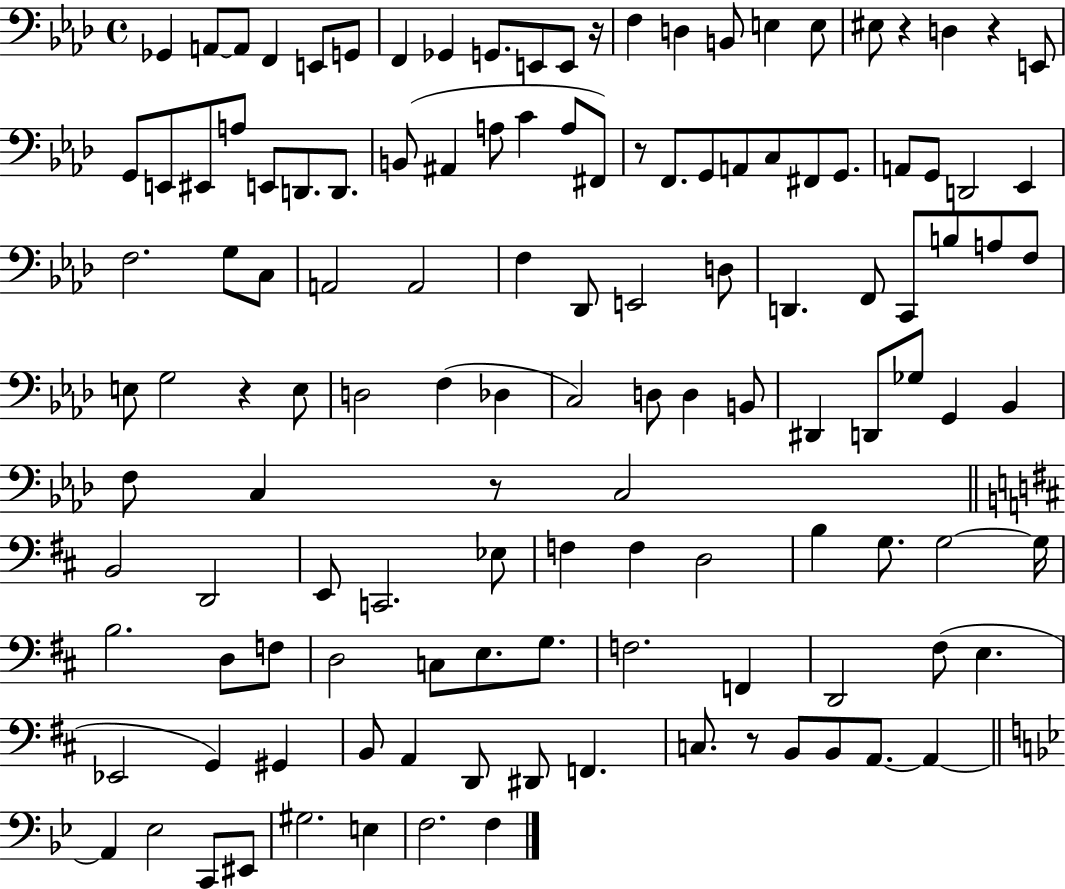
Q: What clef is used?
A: bass